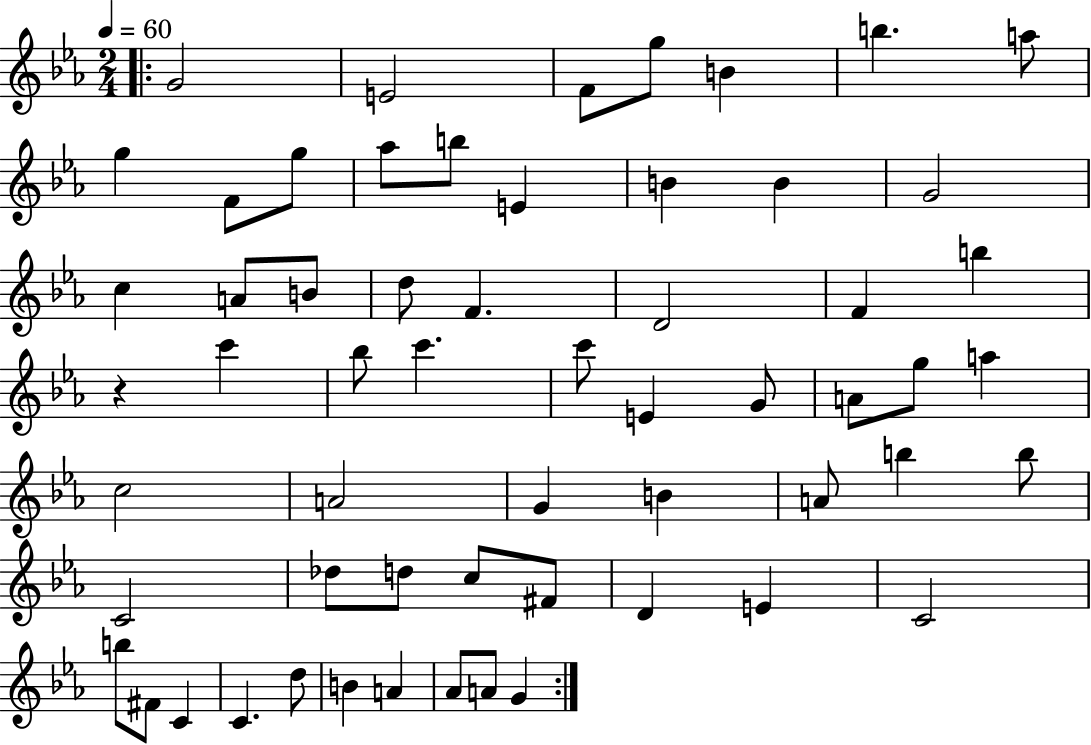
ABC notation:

X:1
T:
M:2/4
L:1/8
Q:1/4=60
K:Eb
|: G4 | =E4 | F g =B2 | =b3 =a |
g2 F g | a =b =E2 | =B2 =B2 | G4 |
c2 =A =B | d F3 | D4 | F2 =b2 |
z2 c'2 | b c'3 | c' =E2 G | =A g =a2 |
c4 | =A4 | G2 =B2 | =A =b2 =b |
C4 | _d =d c ^F | D2 =E2 | C4 |
=b ^F C2 | C3 d | =B2 =A2 | A =A G2 :|